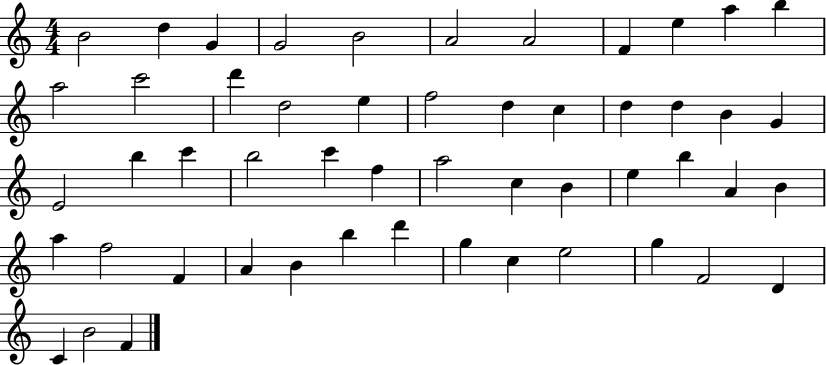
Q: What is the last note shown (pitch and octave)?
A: F4